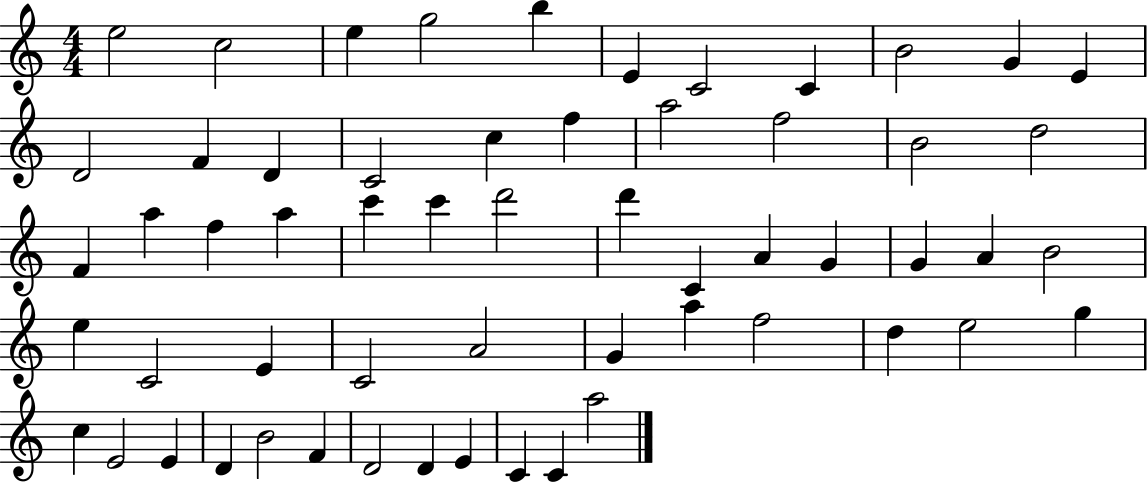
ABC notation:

X:1
T:
M:4/4
L:1/8
K:C
e4 c4 | e2 g4 b2 | E2 C4 C2 | B4 G2 E2 |
D4 F2 D2 | C4 c2 f2 | a4 f4 | B4 d4 |
F2 a2 f2 a2 | c'2 c'2 d'4 | d'2 C2 A2 G2 | G2 A2 B4 |
e2 C4 E2 | C4 A4 | G2 a2 f4 | d2 e4 g2 |
c2 E4 E2 | D2 B4 F2 | D4 D2 E2 | C2 C2 a4 |]